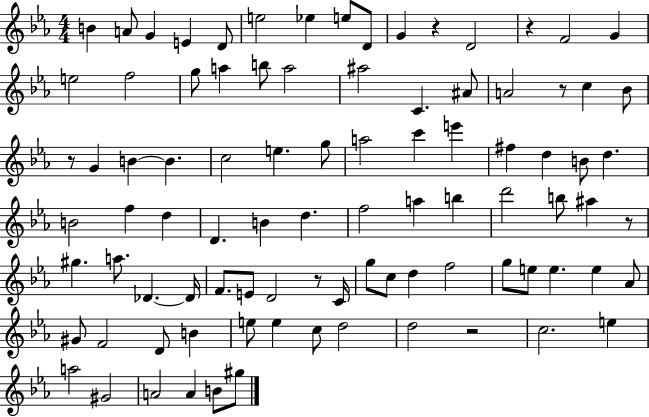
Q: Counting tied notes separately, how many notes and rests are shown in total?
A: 91